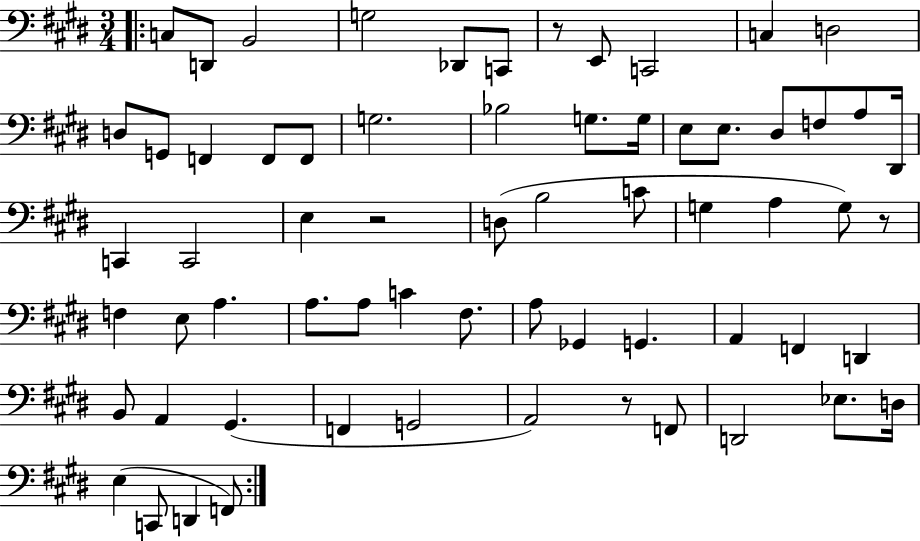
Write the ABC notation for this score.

X:1
T:
M:3/4
L:1/8
K:E clef=bass
|: =C, =D,, B,,4 | =G,4 _D,, =C,, | z E,, =C,,4 | =C,2 =D,4 |
=D, =G,, =F,,2 =F,, =F,, | =G,6 | _B,4 =G,3/2 =G,/2 | E, E,3/2 D, =F, A, D,,/2 |
=C,,2 =C,,4 | E,2 z4 | (=D, B,4 =C | =G,2 A,2 =G,) z |
=F,2 E, A,3 | A,3/2 A, =C2 F,3/2 | A, _G,,2 =G,,3 | A,,2 =F,,2 =D,,2 |
B,, A,,2 (G,,3 | =F,,2 =G,,4 | A,,4) z =F,, | =D,,4 _E,3/2 =D,/2 |
(E,2 =C,, =D,,2 =F,,) :|